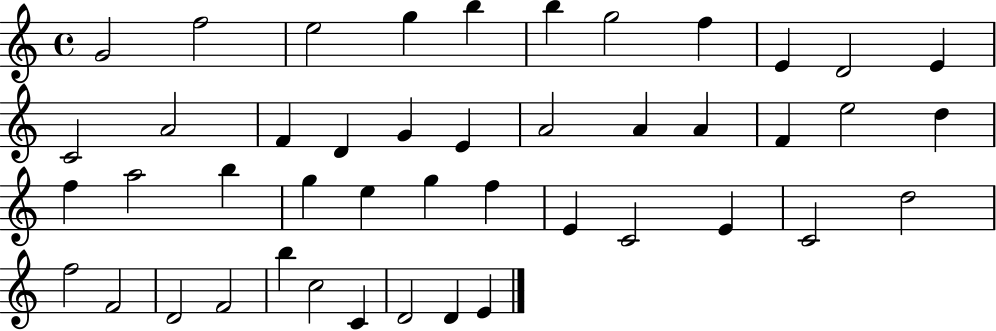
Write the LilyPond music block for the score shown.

{
  \clef treble
  \time 4/4
  \defaultTimeSignature
  \key c \major
  g'2 f''2 | e''2 g''4 b''4 | b''4 g''2 f''4 | e'4 d'2 e'4 | \break c'2 a'2 | f'4 d'4 g'4 e'4 | a'2 a'4 a'4 | f'4 e''2 d''4 | \break f''4 a''2 b''4 | g''4 e''4 g''4 f''4 | e'4 c'2 e'4 | c'2 d''2 | \break f''2 f'2 | d'2 f'2 | b''4 c''2 c'4 | d'2 d'4 e'4 | \break \bar "|."
}